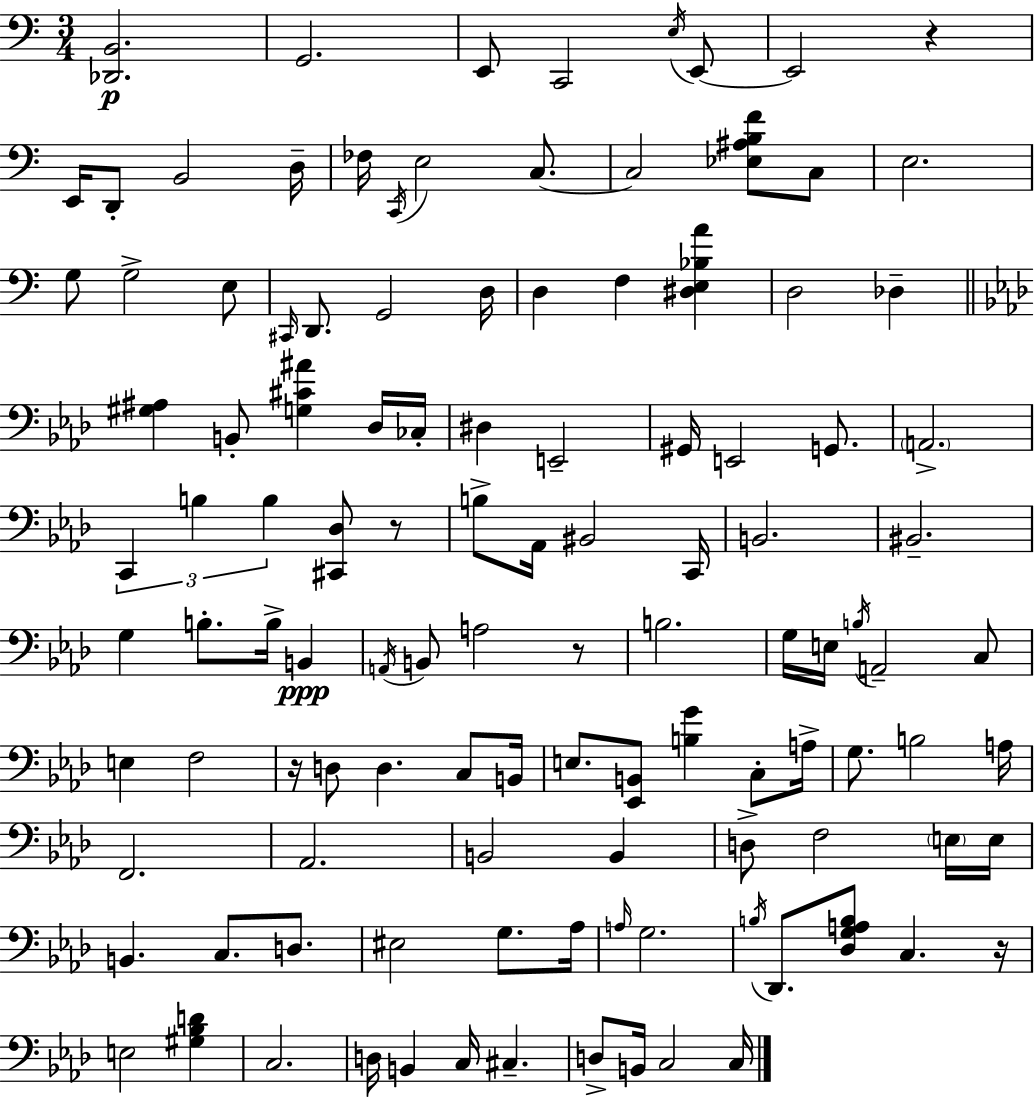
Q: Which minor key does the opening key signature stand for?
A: A minor